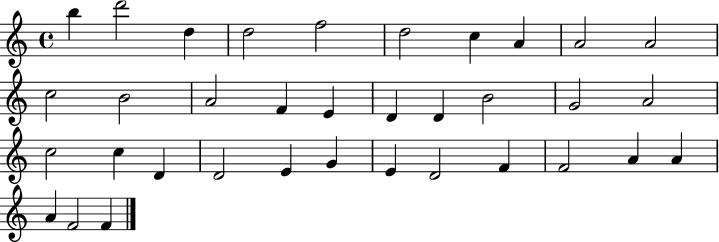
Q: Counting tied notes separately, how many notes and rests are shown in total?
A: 35